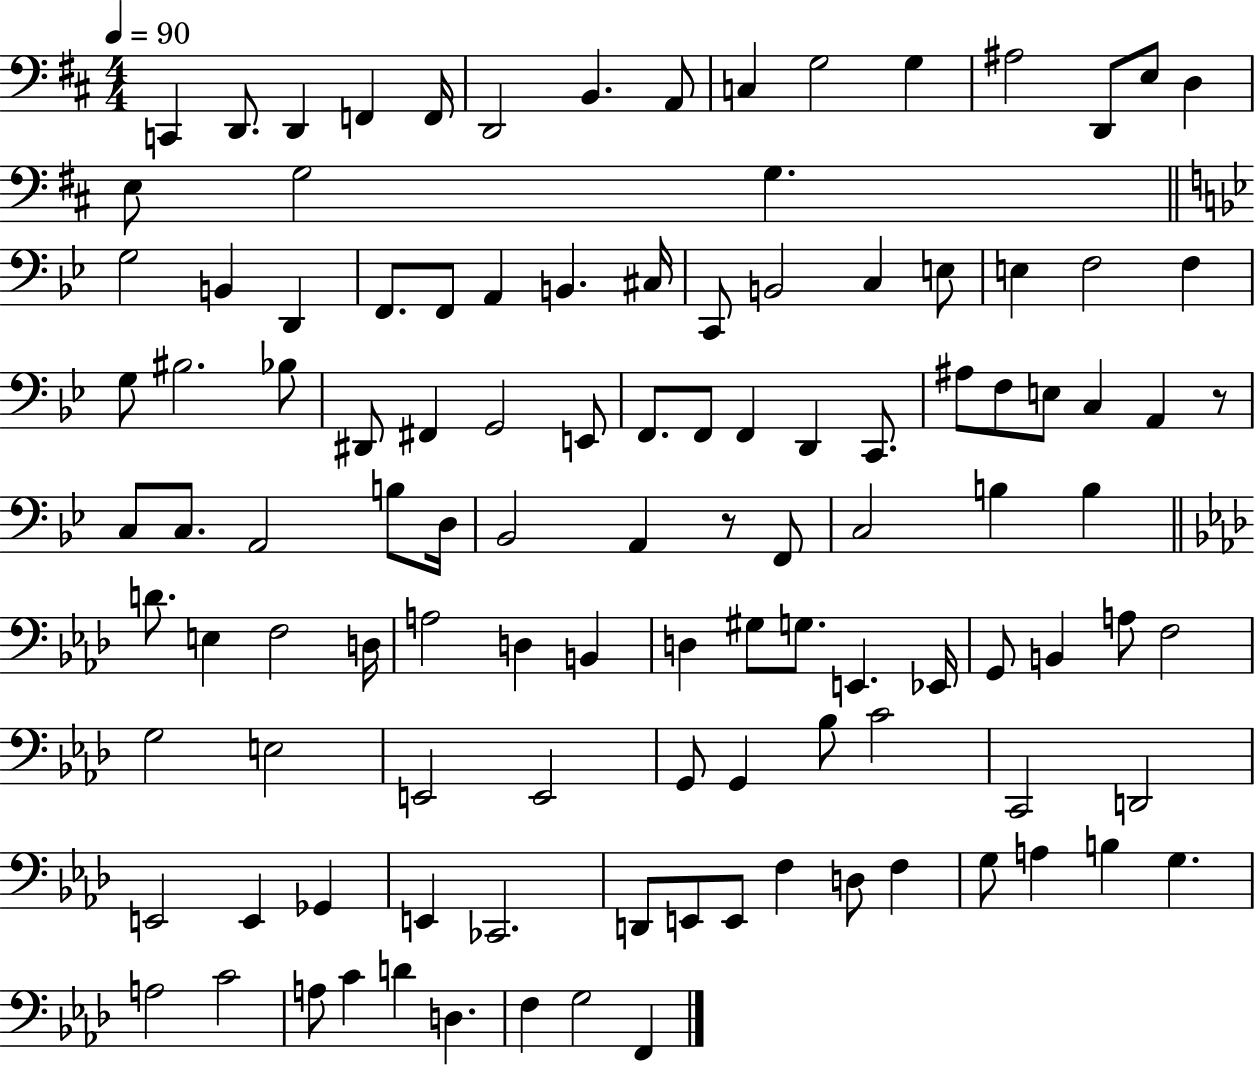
{
  \clef bass
  \numericTimeSignature
  \time 4/4
  \key d \major
  \tempo 4 = 90
  c,4 d,8. d,4 f,4 f,16 | d,2 b,4. a,8 | c4 g2 g4 | ais2 d,8 e8 d4 | \break e8 g2 g4. | \bar "||" \break \key g \minor g2 b,4 d,4 | f,8. f,8 a,4 b,4. cis16 | c,8 b,2 c4 e8 | e4 f2 f4 | \break g8 bis2. bes8 | dis,8 fis,4 g,2 e,8 | f,8. f,8 f,4 d,4 c,8. | ais8 f8 e8 c4 a,4 r8 | \break c8 c8. a,2 b8 d16 | bes,2 a,4 r8 f,8 | c2 b4 b4 | \bar "||" \break \key f \minor d'8. e4 f2 d16 | a2 d4 b,4 | d4 gis8 g8. e,4. ees,16 | g,8 b,4 a8 f2 | \break g2 e2 | e,2 e,2 | g,8 g,4 bes8 c'2 | c,2 d,2 | \break e,2 e,4 ges,4 | e,4 ces,2. | d,8 e,8 e,8 f4 d8 f4 | g8 a4 b4 g4. | \break a2 c'2 | a8 c'4 d'4 d4. | f4 g2 f,4 | \bar "|."
}